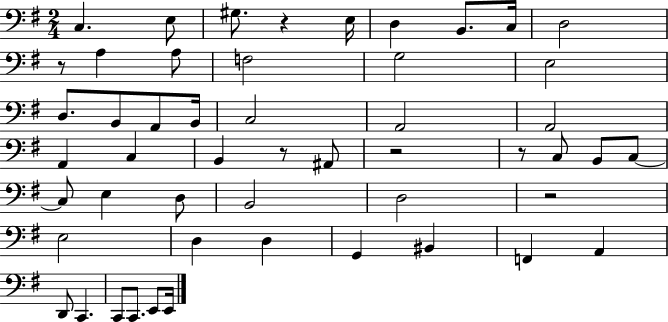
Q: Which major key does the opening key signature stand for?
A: G major